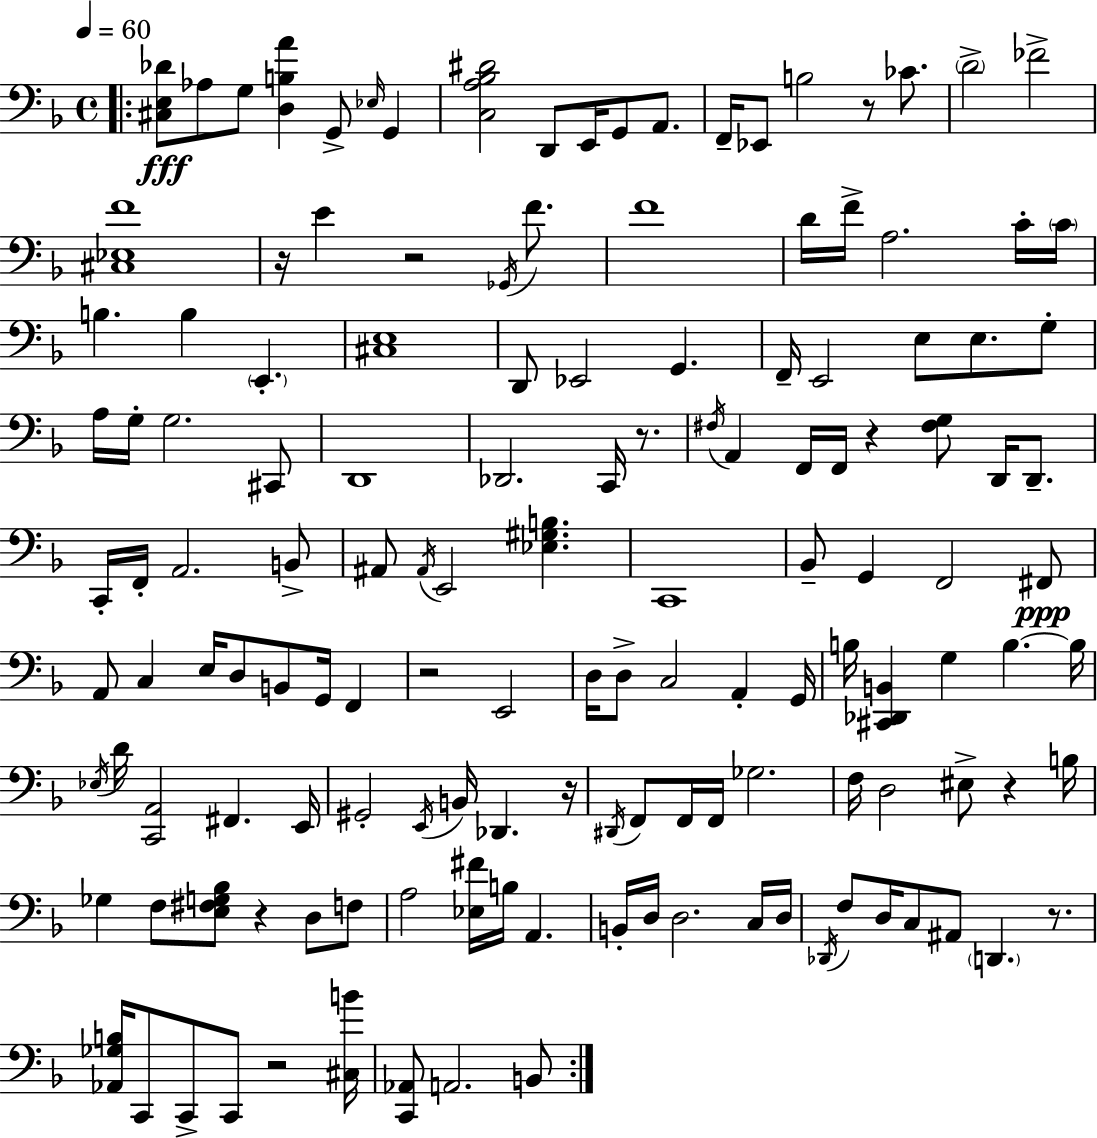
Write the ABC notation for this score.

X:1
T:
M:C
L:1/8
Q:1/4=60
K:Dm clef=bass
|: !fff![^C,E,_D] _A, G, [=D,=B,=A]2 !accent!G,, {_E,/2} G,,2 | [C,A,B,^D]4 =D,, E,,/2 G,, A,,3/2 | !tenuto!F,,/2 _E,, =B,4 z _C3/2 | !accent!D4 !accent!_F4 |
[^C,_E,F]8 | z/2 E2 z4 {/_G,,/2} F3/2 | F8 | D/2 !accent!F/2 A,6 .C/2 C/2 |
=B,3 =B,2 .E,,3 | [^C,E,]8 | D,, _E,,4 G,,3 | !tenuto!F,,/2 E,,4 E, E,3/2 .G, |
A,/2 .G,/2 G,6 ^C,, | D,,8 | _D,,6 C,,/2 z3/2 | {/^F,/2} A,,2 =F,,/2 =F,,/2 z2 [^F,G,] D,,/2 !tenuto!D,,3/2 |
.C,,/2 .F,,/2 A,,6 !accent!=B,, | ^A,, {/^A,,/2} E,,4 [_E,^G,=B,]3 | C,,8 | !tenuto!B,, G,,2 F,,4 !ppp!^F,, |
A,, C,2 E,/2 D, =B,, G,,/2 F,,2 | z4 E,,4 | D,/2 !accent!D, C,4 .A,,2 G,,/2 | =B,/2 [^C,,_D,,=B,,]2 G,2 =B,3- =B,/2 |
{/_E,/2} D/2 [C,,A,,]4 ^F,,3 =E,,/2 | .^G,,4 {/E,,/2} =B,,/2 _D,,3 z/2 | {/^D,,/2} F,, F,,/2 F,,/2 _G,6 | F,/2 D,4 !accent!^E, z2 =B,/2 |
_G,2 F, [E,^F,=G,B,] z2 D, =F, | A,4 [_E,^F]/2 =B,/2 A,,3 | .=B,,/2 D,/2 D,6 C,/2 D,/2 | {/_D,,/2} F, =D,/2 C, ^A,, =D,,3 z3/2 |
[_A,,_G,=B,]/2 C,, !accent!C,, C,, z4 [^C,=B]/2 | [C,,_A,,] =A,,6 =B,, :|